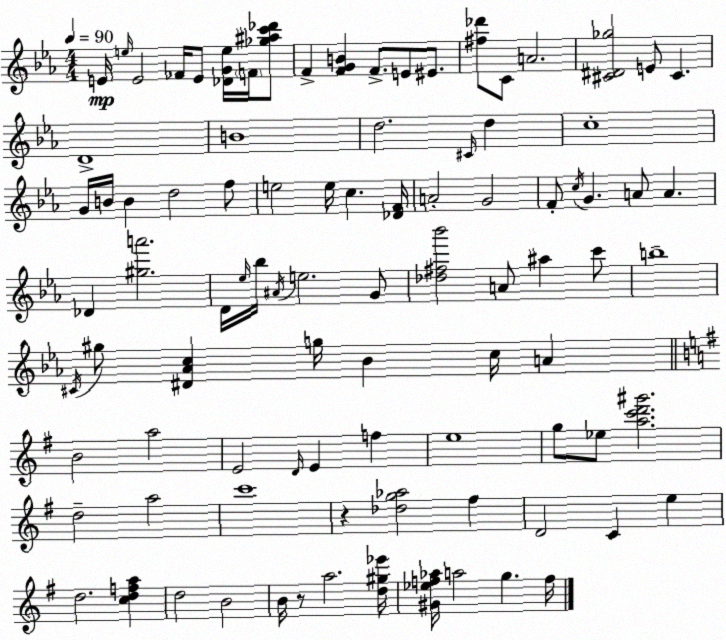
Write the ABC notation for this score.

X:1
T:
M:4/4
L:1/8
Q:1/4=90
K:Cm
!mp!=E/2 {=e/2} =E4 _F/2 =E [_DG=e]/2 =F/2 [_g^ac'_d'] | !accent!F2 [FG=B]2 !accent!F3/2 =E ^E3/2 | [^f_d'] C =A6 | [^C^D_g]4 =E ^C3 |
!accent!D8 | =B8 | d6 {^C/2} d2 | .c8 |
G/2 =B/2 =B2 d4 f | =e4 =e/2 c3 [_DF]/2 | .=A4 G4 | .F {/c/2} G3 =A =A3 |
_D2 [^g=a']6 | D/2 {e/2} b/2 {/^A/2} =e6 G | [_d^fb']4 =A ^a2 c' | !tenuto!=b8 |
{/^C/2} ^g [^DA=c]2 =g/2 B2 =c/2 =A2 ||
K:G
B4 a4 | E4 {D/2} E2 =f2 | e8 | g _e [ac'd'^g']6 |
!tenuto!d4 a4 | c'8 | z2 [_dg_a]4 f2 | D4 C2 e2 |
d6 [cd=fa]2 | d4 B4 | B/2 z a6 [d^g_e']/2 | [^G_e=f_a]/2 =a4 =g3 =f/2 |]